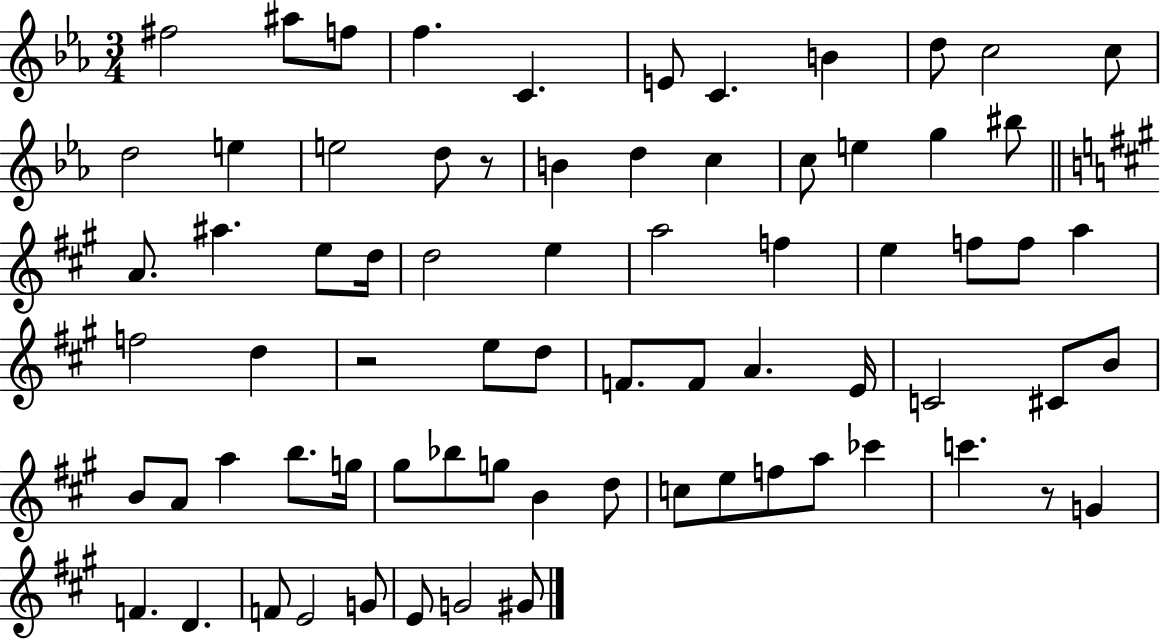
{
  \clef treble
  \numericTimeSignature
  \time 3/4
  \key ees \major
  fis''2 ais''8 f''8 | f''4. c'4. | e'8 c'4. b'4 | d''8 c''2 c''8 | \break d''2 e''4 | e''2 d''8 r8 | b'4 d''4 c''4 | c''8 e''4 g''4 bis''8 | \break \bar "||" \break \key a \major a'8. ais''4. e''8 d''16 | d''2 e''4 | a''2 f''4 | e''4 f''8 f''8 a''4 | \break f''2 d''4 | r2 e''8 d''8 | f'8. f'8 a'4. e'16 | c'2 cis'8 b'8 | \break b'8 a'8 a''4 b''8. g''16 | gis''8 bes''8 g''8 b'4 d''8 | c''8 e''8 f''8 a''8 ces'''4 | c'''4. r8 g'4 | \break f'4. d'4. | f'8 e'2 g'8 | e'8 g'2 gis'8 | \bar "|."
}